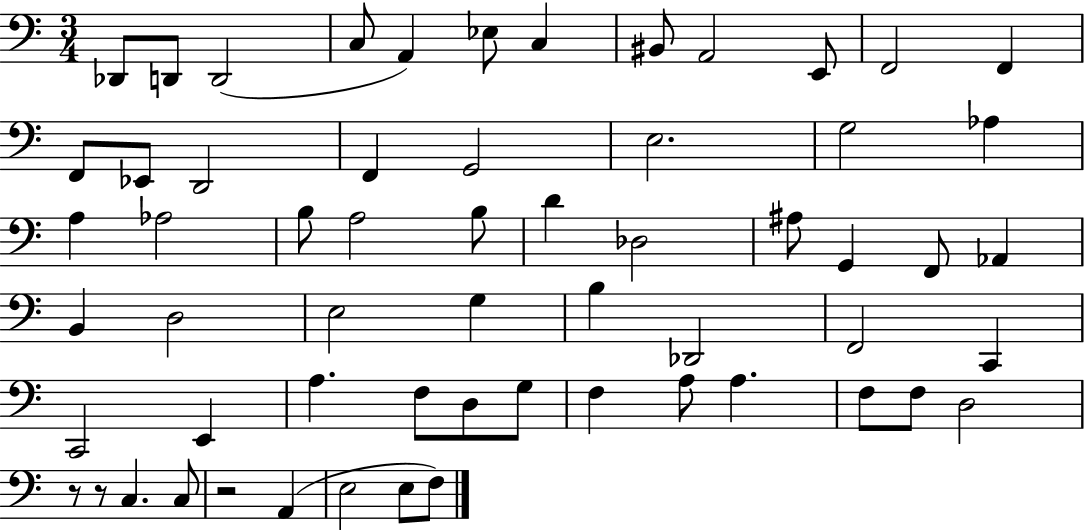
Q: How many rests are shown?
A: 3